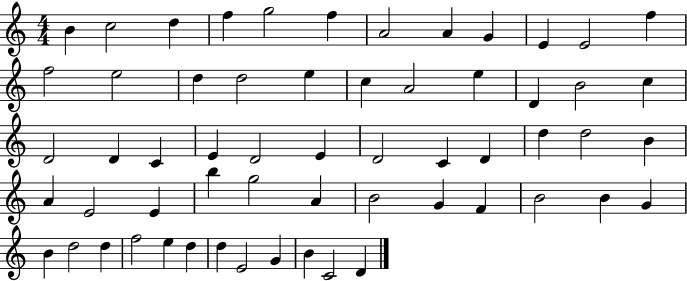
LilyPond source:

{
  \clef treble
  \numericTimeSignature
  \time 4/4
  \key c \major
  b'4 c''2 d''4 | f''4 g''2 f''4 | a'2 a'4 g'4 | e'4 e'2 f''4 | \break f''2 e''2 | d''4 d''2 e''4 | c''4 a'2 e''4 | d'4 b'2 c''4 | \break d'2 d'4 c'4 | e'4 d'2 e'4 | d'2 c'4 d'4 | d''4 d''2 b'4 | \break a'4 e'2 e'4 | b''4 g''2 a'4 | b'2 g'4 f'4 | b'2 b'4 g'4 | \break b'4 d''2 d''4 | f''2 e''4 d''4 | d''4 e'2 g'4 | b'4 c'2 d'4 | \break \bar "|."
}